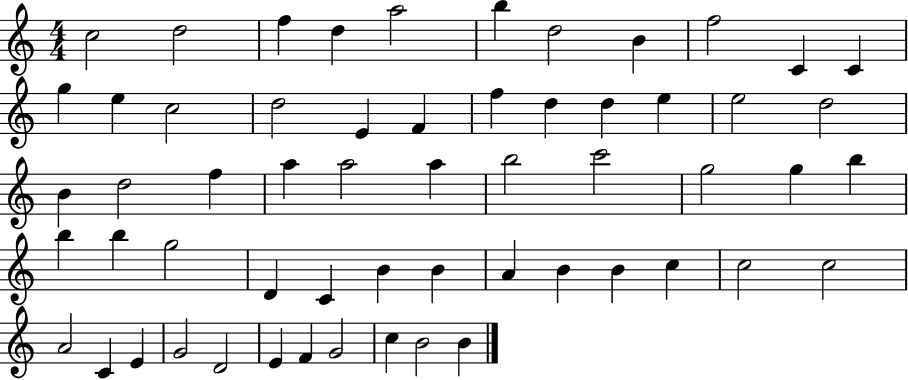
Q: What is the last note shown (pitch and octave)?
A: B4